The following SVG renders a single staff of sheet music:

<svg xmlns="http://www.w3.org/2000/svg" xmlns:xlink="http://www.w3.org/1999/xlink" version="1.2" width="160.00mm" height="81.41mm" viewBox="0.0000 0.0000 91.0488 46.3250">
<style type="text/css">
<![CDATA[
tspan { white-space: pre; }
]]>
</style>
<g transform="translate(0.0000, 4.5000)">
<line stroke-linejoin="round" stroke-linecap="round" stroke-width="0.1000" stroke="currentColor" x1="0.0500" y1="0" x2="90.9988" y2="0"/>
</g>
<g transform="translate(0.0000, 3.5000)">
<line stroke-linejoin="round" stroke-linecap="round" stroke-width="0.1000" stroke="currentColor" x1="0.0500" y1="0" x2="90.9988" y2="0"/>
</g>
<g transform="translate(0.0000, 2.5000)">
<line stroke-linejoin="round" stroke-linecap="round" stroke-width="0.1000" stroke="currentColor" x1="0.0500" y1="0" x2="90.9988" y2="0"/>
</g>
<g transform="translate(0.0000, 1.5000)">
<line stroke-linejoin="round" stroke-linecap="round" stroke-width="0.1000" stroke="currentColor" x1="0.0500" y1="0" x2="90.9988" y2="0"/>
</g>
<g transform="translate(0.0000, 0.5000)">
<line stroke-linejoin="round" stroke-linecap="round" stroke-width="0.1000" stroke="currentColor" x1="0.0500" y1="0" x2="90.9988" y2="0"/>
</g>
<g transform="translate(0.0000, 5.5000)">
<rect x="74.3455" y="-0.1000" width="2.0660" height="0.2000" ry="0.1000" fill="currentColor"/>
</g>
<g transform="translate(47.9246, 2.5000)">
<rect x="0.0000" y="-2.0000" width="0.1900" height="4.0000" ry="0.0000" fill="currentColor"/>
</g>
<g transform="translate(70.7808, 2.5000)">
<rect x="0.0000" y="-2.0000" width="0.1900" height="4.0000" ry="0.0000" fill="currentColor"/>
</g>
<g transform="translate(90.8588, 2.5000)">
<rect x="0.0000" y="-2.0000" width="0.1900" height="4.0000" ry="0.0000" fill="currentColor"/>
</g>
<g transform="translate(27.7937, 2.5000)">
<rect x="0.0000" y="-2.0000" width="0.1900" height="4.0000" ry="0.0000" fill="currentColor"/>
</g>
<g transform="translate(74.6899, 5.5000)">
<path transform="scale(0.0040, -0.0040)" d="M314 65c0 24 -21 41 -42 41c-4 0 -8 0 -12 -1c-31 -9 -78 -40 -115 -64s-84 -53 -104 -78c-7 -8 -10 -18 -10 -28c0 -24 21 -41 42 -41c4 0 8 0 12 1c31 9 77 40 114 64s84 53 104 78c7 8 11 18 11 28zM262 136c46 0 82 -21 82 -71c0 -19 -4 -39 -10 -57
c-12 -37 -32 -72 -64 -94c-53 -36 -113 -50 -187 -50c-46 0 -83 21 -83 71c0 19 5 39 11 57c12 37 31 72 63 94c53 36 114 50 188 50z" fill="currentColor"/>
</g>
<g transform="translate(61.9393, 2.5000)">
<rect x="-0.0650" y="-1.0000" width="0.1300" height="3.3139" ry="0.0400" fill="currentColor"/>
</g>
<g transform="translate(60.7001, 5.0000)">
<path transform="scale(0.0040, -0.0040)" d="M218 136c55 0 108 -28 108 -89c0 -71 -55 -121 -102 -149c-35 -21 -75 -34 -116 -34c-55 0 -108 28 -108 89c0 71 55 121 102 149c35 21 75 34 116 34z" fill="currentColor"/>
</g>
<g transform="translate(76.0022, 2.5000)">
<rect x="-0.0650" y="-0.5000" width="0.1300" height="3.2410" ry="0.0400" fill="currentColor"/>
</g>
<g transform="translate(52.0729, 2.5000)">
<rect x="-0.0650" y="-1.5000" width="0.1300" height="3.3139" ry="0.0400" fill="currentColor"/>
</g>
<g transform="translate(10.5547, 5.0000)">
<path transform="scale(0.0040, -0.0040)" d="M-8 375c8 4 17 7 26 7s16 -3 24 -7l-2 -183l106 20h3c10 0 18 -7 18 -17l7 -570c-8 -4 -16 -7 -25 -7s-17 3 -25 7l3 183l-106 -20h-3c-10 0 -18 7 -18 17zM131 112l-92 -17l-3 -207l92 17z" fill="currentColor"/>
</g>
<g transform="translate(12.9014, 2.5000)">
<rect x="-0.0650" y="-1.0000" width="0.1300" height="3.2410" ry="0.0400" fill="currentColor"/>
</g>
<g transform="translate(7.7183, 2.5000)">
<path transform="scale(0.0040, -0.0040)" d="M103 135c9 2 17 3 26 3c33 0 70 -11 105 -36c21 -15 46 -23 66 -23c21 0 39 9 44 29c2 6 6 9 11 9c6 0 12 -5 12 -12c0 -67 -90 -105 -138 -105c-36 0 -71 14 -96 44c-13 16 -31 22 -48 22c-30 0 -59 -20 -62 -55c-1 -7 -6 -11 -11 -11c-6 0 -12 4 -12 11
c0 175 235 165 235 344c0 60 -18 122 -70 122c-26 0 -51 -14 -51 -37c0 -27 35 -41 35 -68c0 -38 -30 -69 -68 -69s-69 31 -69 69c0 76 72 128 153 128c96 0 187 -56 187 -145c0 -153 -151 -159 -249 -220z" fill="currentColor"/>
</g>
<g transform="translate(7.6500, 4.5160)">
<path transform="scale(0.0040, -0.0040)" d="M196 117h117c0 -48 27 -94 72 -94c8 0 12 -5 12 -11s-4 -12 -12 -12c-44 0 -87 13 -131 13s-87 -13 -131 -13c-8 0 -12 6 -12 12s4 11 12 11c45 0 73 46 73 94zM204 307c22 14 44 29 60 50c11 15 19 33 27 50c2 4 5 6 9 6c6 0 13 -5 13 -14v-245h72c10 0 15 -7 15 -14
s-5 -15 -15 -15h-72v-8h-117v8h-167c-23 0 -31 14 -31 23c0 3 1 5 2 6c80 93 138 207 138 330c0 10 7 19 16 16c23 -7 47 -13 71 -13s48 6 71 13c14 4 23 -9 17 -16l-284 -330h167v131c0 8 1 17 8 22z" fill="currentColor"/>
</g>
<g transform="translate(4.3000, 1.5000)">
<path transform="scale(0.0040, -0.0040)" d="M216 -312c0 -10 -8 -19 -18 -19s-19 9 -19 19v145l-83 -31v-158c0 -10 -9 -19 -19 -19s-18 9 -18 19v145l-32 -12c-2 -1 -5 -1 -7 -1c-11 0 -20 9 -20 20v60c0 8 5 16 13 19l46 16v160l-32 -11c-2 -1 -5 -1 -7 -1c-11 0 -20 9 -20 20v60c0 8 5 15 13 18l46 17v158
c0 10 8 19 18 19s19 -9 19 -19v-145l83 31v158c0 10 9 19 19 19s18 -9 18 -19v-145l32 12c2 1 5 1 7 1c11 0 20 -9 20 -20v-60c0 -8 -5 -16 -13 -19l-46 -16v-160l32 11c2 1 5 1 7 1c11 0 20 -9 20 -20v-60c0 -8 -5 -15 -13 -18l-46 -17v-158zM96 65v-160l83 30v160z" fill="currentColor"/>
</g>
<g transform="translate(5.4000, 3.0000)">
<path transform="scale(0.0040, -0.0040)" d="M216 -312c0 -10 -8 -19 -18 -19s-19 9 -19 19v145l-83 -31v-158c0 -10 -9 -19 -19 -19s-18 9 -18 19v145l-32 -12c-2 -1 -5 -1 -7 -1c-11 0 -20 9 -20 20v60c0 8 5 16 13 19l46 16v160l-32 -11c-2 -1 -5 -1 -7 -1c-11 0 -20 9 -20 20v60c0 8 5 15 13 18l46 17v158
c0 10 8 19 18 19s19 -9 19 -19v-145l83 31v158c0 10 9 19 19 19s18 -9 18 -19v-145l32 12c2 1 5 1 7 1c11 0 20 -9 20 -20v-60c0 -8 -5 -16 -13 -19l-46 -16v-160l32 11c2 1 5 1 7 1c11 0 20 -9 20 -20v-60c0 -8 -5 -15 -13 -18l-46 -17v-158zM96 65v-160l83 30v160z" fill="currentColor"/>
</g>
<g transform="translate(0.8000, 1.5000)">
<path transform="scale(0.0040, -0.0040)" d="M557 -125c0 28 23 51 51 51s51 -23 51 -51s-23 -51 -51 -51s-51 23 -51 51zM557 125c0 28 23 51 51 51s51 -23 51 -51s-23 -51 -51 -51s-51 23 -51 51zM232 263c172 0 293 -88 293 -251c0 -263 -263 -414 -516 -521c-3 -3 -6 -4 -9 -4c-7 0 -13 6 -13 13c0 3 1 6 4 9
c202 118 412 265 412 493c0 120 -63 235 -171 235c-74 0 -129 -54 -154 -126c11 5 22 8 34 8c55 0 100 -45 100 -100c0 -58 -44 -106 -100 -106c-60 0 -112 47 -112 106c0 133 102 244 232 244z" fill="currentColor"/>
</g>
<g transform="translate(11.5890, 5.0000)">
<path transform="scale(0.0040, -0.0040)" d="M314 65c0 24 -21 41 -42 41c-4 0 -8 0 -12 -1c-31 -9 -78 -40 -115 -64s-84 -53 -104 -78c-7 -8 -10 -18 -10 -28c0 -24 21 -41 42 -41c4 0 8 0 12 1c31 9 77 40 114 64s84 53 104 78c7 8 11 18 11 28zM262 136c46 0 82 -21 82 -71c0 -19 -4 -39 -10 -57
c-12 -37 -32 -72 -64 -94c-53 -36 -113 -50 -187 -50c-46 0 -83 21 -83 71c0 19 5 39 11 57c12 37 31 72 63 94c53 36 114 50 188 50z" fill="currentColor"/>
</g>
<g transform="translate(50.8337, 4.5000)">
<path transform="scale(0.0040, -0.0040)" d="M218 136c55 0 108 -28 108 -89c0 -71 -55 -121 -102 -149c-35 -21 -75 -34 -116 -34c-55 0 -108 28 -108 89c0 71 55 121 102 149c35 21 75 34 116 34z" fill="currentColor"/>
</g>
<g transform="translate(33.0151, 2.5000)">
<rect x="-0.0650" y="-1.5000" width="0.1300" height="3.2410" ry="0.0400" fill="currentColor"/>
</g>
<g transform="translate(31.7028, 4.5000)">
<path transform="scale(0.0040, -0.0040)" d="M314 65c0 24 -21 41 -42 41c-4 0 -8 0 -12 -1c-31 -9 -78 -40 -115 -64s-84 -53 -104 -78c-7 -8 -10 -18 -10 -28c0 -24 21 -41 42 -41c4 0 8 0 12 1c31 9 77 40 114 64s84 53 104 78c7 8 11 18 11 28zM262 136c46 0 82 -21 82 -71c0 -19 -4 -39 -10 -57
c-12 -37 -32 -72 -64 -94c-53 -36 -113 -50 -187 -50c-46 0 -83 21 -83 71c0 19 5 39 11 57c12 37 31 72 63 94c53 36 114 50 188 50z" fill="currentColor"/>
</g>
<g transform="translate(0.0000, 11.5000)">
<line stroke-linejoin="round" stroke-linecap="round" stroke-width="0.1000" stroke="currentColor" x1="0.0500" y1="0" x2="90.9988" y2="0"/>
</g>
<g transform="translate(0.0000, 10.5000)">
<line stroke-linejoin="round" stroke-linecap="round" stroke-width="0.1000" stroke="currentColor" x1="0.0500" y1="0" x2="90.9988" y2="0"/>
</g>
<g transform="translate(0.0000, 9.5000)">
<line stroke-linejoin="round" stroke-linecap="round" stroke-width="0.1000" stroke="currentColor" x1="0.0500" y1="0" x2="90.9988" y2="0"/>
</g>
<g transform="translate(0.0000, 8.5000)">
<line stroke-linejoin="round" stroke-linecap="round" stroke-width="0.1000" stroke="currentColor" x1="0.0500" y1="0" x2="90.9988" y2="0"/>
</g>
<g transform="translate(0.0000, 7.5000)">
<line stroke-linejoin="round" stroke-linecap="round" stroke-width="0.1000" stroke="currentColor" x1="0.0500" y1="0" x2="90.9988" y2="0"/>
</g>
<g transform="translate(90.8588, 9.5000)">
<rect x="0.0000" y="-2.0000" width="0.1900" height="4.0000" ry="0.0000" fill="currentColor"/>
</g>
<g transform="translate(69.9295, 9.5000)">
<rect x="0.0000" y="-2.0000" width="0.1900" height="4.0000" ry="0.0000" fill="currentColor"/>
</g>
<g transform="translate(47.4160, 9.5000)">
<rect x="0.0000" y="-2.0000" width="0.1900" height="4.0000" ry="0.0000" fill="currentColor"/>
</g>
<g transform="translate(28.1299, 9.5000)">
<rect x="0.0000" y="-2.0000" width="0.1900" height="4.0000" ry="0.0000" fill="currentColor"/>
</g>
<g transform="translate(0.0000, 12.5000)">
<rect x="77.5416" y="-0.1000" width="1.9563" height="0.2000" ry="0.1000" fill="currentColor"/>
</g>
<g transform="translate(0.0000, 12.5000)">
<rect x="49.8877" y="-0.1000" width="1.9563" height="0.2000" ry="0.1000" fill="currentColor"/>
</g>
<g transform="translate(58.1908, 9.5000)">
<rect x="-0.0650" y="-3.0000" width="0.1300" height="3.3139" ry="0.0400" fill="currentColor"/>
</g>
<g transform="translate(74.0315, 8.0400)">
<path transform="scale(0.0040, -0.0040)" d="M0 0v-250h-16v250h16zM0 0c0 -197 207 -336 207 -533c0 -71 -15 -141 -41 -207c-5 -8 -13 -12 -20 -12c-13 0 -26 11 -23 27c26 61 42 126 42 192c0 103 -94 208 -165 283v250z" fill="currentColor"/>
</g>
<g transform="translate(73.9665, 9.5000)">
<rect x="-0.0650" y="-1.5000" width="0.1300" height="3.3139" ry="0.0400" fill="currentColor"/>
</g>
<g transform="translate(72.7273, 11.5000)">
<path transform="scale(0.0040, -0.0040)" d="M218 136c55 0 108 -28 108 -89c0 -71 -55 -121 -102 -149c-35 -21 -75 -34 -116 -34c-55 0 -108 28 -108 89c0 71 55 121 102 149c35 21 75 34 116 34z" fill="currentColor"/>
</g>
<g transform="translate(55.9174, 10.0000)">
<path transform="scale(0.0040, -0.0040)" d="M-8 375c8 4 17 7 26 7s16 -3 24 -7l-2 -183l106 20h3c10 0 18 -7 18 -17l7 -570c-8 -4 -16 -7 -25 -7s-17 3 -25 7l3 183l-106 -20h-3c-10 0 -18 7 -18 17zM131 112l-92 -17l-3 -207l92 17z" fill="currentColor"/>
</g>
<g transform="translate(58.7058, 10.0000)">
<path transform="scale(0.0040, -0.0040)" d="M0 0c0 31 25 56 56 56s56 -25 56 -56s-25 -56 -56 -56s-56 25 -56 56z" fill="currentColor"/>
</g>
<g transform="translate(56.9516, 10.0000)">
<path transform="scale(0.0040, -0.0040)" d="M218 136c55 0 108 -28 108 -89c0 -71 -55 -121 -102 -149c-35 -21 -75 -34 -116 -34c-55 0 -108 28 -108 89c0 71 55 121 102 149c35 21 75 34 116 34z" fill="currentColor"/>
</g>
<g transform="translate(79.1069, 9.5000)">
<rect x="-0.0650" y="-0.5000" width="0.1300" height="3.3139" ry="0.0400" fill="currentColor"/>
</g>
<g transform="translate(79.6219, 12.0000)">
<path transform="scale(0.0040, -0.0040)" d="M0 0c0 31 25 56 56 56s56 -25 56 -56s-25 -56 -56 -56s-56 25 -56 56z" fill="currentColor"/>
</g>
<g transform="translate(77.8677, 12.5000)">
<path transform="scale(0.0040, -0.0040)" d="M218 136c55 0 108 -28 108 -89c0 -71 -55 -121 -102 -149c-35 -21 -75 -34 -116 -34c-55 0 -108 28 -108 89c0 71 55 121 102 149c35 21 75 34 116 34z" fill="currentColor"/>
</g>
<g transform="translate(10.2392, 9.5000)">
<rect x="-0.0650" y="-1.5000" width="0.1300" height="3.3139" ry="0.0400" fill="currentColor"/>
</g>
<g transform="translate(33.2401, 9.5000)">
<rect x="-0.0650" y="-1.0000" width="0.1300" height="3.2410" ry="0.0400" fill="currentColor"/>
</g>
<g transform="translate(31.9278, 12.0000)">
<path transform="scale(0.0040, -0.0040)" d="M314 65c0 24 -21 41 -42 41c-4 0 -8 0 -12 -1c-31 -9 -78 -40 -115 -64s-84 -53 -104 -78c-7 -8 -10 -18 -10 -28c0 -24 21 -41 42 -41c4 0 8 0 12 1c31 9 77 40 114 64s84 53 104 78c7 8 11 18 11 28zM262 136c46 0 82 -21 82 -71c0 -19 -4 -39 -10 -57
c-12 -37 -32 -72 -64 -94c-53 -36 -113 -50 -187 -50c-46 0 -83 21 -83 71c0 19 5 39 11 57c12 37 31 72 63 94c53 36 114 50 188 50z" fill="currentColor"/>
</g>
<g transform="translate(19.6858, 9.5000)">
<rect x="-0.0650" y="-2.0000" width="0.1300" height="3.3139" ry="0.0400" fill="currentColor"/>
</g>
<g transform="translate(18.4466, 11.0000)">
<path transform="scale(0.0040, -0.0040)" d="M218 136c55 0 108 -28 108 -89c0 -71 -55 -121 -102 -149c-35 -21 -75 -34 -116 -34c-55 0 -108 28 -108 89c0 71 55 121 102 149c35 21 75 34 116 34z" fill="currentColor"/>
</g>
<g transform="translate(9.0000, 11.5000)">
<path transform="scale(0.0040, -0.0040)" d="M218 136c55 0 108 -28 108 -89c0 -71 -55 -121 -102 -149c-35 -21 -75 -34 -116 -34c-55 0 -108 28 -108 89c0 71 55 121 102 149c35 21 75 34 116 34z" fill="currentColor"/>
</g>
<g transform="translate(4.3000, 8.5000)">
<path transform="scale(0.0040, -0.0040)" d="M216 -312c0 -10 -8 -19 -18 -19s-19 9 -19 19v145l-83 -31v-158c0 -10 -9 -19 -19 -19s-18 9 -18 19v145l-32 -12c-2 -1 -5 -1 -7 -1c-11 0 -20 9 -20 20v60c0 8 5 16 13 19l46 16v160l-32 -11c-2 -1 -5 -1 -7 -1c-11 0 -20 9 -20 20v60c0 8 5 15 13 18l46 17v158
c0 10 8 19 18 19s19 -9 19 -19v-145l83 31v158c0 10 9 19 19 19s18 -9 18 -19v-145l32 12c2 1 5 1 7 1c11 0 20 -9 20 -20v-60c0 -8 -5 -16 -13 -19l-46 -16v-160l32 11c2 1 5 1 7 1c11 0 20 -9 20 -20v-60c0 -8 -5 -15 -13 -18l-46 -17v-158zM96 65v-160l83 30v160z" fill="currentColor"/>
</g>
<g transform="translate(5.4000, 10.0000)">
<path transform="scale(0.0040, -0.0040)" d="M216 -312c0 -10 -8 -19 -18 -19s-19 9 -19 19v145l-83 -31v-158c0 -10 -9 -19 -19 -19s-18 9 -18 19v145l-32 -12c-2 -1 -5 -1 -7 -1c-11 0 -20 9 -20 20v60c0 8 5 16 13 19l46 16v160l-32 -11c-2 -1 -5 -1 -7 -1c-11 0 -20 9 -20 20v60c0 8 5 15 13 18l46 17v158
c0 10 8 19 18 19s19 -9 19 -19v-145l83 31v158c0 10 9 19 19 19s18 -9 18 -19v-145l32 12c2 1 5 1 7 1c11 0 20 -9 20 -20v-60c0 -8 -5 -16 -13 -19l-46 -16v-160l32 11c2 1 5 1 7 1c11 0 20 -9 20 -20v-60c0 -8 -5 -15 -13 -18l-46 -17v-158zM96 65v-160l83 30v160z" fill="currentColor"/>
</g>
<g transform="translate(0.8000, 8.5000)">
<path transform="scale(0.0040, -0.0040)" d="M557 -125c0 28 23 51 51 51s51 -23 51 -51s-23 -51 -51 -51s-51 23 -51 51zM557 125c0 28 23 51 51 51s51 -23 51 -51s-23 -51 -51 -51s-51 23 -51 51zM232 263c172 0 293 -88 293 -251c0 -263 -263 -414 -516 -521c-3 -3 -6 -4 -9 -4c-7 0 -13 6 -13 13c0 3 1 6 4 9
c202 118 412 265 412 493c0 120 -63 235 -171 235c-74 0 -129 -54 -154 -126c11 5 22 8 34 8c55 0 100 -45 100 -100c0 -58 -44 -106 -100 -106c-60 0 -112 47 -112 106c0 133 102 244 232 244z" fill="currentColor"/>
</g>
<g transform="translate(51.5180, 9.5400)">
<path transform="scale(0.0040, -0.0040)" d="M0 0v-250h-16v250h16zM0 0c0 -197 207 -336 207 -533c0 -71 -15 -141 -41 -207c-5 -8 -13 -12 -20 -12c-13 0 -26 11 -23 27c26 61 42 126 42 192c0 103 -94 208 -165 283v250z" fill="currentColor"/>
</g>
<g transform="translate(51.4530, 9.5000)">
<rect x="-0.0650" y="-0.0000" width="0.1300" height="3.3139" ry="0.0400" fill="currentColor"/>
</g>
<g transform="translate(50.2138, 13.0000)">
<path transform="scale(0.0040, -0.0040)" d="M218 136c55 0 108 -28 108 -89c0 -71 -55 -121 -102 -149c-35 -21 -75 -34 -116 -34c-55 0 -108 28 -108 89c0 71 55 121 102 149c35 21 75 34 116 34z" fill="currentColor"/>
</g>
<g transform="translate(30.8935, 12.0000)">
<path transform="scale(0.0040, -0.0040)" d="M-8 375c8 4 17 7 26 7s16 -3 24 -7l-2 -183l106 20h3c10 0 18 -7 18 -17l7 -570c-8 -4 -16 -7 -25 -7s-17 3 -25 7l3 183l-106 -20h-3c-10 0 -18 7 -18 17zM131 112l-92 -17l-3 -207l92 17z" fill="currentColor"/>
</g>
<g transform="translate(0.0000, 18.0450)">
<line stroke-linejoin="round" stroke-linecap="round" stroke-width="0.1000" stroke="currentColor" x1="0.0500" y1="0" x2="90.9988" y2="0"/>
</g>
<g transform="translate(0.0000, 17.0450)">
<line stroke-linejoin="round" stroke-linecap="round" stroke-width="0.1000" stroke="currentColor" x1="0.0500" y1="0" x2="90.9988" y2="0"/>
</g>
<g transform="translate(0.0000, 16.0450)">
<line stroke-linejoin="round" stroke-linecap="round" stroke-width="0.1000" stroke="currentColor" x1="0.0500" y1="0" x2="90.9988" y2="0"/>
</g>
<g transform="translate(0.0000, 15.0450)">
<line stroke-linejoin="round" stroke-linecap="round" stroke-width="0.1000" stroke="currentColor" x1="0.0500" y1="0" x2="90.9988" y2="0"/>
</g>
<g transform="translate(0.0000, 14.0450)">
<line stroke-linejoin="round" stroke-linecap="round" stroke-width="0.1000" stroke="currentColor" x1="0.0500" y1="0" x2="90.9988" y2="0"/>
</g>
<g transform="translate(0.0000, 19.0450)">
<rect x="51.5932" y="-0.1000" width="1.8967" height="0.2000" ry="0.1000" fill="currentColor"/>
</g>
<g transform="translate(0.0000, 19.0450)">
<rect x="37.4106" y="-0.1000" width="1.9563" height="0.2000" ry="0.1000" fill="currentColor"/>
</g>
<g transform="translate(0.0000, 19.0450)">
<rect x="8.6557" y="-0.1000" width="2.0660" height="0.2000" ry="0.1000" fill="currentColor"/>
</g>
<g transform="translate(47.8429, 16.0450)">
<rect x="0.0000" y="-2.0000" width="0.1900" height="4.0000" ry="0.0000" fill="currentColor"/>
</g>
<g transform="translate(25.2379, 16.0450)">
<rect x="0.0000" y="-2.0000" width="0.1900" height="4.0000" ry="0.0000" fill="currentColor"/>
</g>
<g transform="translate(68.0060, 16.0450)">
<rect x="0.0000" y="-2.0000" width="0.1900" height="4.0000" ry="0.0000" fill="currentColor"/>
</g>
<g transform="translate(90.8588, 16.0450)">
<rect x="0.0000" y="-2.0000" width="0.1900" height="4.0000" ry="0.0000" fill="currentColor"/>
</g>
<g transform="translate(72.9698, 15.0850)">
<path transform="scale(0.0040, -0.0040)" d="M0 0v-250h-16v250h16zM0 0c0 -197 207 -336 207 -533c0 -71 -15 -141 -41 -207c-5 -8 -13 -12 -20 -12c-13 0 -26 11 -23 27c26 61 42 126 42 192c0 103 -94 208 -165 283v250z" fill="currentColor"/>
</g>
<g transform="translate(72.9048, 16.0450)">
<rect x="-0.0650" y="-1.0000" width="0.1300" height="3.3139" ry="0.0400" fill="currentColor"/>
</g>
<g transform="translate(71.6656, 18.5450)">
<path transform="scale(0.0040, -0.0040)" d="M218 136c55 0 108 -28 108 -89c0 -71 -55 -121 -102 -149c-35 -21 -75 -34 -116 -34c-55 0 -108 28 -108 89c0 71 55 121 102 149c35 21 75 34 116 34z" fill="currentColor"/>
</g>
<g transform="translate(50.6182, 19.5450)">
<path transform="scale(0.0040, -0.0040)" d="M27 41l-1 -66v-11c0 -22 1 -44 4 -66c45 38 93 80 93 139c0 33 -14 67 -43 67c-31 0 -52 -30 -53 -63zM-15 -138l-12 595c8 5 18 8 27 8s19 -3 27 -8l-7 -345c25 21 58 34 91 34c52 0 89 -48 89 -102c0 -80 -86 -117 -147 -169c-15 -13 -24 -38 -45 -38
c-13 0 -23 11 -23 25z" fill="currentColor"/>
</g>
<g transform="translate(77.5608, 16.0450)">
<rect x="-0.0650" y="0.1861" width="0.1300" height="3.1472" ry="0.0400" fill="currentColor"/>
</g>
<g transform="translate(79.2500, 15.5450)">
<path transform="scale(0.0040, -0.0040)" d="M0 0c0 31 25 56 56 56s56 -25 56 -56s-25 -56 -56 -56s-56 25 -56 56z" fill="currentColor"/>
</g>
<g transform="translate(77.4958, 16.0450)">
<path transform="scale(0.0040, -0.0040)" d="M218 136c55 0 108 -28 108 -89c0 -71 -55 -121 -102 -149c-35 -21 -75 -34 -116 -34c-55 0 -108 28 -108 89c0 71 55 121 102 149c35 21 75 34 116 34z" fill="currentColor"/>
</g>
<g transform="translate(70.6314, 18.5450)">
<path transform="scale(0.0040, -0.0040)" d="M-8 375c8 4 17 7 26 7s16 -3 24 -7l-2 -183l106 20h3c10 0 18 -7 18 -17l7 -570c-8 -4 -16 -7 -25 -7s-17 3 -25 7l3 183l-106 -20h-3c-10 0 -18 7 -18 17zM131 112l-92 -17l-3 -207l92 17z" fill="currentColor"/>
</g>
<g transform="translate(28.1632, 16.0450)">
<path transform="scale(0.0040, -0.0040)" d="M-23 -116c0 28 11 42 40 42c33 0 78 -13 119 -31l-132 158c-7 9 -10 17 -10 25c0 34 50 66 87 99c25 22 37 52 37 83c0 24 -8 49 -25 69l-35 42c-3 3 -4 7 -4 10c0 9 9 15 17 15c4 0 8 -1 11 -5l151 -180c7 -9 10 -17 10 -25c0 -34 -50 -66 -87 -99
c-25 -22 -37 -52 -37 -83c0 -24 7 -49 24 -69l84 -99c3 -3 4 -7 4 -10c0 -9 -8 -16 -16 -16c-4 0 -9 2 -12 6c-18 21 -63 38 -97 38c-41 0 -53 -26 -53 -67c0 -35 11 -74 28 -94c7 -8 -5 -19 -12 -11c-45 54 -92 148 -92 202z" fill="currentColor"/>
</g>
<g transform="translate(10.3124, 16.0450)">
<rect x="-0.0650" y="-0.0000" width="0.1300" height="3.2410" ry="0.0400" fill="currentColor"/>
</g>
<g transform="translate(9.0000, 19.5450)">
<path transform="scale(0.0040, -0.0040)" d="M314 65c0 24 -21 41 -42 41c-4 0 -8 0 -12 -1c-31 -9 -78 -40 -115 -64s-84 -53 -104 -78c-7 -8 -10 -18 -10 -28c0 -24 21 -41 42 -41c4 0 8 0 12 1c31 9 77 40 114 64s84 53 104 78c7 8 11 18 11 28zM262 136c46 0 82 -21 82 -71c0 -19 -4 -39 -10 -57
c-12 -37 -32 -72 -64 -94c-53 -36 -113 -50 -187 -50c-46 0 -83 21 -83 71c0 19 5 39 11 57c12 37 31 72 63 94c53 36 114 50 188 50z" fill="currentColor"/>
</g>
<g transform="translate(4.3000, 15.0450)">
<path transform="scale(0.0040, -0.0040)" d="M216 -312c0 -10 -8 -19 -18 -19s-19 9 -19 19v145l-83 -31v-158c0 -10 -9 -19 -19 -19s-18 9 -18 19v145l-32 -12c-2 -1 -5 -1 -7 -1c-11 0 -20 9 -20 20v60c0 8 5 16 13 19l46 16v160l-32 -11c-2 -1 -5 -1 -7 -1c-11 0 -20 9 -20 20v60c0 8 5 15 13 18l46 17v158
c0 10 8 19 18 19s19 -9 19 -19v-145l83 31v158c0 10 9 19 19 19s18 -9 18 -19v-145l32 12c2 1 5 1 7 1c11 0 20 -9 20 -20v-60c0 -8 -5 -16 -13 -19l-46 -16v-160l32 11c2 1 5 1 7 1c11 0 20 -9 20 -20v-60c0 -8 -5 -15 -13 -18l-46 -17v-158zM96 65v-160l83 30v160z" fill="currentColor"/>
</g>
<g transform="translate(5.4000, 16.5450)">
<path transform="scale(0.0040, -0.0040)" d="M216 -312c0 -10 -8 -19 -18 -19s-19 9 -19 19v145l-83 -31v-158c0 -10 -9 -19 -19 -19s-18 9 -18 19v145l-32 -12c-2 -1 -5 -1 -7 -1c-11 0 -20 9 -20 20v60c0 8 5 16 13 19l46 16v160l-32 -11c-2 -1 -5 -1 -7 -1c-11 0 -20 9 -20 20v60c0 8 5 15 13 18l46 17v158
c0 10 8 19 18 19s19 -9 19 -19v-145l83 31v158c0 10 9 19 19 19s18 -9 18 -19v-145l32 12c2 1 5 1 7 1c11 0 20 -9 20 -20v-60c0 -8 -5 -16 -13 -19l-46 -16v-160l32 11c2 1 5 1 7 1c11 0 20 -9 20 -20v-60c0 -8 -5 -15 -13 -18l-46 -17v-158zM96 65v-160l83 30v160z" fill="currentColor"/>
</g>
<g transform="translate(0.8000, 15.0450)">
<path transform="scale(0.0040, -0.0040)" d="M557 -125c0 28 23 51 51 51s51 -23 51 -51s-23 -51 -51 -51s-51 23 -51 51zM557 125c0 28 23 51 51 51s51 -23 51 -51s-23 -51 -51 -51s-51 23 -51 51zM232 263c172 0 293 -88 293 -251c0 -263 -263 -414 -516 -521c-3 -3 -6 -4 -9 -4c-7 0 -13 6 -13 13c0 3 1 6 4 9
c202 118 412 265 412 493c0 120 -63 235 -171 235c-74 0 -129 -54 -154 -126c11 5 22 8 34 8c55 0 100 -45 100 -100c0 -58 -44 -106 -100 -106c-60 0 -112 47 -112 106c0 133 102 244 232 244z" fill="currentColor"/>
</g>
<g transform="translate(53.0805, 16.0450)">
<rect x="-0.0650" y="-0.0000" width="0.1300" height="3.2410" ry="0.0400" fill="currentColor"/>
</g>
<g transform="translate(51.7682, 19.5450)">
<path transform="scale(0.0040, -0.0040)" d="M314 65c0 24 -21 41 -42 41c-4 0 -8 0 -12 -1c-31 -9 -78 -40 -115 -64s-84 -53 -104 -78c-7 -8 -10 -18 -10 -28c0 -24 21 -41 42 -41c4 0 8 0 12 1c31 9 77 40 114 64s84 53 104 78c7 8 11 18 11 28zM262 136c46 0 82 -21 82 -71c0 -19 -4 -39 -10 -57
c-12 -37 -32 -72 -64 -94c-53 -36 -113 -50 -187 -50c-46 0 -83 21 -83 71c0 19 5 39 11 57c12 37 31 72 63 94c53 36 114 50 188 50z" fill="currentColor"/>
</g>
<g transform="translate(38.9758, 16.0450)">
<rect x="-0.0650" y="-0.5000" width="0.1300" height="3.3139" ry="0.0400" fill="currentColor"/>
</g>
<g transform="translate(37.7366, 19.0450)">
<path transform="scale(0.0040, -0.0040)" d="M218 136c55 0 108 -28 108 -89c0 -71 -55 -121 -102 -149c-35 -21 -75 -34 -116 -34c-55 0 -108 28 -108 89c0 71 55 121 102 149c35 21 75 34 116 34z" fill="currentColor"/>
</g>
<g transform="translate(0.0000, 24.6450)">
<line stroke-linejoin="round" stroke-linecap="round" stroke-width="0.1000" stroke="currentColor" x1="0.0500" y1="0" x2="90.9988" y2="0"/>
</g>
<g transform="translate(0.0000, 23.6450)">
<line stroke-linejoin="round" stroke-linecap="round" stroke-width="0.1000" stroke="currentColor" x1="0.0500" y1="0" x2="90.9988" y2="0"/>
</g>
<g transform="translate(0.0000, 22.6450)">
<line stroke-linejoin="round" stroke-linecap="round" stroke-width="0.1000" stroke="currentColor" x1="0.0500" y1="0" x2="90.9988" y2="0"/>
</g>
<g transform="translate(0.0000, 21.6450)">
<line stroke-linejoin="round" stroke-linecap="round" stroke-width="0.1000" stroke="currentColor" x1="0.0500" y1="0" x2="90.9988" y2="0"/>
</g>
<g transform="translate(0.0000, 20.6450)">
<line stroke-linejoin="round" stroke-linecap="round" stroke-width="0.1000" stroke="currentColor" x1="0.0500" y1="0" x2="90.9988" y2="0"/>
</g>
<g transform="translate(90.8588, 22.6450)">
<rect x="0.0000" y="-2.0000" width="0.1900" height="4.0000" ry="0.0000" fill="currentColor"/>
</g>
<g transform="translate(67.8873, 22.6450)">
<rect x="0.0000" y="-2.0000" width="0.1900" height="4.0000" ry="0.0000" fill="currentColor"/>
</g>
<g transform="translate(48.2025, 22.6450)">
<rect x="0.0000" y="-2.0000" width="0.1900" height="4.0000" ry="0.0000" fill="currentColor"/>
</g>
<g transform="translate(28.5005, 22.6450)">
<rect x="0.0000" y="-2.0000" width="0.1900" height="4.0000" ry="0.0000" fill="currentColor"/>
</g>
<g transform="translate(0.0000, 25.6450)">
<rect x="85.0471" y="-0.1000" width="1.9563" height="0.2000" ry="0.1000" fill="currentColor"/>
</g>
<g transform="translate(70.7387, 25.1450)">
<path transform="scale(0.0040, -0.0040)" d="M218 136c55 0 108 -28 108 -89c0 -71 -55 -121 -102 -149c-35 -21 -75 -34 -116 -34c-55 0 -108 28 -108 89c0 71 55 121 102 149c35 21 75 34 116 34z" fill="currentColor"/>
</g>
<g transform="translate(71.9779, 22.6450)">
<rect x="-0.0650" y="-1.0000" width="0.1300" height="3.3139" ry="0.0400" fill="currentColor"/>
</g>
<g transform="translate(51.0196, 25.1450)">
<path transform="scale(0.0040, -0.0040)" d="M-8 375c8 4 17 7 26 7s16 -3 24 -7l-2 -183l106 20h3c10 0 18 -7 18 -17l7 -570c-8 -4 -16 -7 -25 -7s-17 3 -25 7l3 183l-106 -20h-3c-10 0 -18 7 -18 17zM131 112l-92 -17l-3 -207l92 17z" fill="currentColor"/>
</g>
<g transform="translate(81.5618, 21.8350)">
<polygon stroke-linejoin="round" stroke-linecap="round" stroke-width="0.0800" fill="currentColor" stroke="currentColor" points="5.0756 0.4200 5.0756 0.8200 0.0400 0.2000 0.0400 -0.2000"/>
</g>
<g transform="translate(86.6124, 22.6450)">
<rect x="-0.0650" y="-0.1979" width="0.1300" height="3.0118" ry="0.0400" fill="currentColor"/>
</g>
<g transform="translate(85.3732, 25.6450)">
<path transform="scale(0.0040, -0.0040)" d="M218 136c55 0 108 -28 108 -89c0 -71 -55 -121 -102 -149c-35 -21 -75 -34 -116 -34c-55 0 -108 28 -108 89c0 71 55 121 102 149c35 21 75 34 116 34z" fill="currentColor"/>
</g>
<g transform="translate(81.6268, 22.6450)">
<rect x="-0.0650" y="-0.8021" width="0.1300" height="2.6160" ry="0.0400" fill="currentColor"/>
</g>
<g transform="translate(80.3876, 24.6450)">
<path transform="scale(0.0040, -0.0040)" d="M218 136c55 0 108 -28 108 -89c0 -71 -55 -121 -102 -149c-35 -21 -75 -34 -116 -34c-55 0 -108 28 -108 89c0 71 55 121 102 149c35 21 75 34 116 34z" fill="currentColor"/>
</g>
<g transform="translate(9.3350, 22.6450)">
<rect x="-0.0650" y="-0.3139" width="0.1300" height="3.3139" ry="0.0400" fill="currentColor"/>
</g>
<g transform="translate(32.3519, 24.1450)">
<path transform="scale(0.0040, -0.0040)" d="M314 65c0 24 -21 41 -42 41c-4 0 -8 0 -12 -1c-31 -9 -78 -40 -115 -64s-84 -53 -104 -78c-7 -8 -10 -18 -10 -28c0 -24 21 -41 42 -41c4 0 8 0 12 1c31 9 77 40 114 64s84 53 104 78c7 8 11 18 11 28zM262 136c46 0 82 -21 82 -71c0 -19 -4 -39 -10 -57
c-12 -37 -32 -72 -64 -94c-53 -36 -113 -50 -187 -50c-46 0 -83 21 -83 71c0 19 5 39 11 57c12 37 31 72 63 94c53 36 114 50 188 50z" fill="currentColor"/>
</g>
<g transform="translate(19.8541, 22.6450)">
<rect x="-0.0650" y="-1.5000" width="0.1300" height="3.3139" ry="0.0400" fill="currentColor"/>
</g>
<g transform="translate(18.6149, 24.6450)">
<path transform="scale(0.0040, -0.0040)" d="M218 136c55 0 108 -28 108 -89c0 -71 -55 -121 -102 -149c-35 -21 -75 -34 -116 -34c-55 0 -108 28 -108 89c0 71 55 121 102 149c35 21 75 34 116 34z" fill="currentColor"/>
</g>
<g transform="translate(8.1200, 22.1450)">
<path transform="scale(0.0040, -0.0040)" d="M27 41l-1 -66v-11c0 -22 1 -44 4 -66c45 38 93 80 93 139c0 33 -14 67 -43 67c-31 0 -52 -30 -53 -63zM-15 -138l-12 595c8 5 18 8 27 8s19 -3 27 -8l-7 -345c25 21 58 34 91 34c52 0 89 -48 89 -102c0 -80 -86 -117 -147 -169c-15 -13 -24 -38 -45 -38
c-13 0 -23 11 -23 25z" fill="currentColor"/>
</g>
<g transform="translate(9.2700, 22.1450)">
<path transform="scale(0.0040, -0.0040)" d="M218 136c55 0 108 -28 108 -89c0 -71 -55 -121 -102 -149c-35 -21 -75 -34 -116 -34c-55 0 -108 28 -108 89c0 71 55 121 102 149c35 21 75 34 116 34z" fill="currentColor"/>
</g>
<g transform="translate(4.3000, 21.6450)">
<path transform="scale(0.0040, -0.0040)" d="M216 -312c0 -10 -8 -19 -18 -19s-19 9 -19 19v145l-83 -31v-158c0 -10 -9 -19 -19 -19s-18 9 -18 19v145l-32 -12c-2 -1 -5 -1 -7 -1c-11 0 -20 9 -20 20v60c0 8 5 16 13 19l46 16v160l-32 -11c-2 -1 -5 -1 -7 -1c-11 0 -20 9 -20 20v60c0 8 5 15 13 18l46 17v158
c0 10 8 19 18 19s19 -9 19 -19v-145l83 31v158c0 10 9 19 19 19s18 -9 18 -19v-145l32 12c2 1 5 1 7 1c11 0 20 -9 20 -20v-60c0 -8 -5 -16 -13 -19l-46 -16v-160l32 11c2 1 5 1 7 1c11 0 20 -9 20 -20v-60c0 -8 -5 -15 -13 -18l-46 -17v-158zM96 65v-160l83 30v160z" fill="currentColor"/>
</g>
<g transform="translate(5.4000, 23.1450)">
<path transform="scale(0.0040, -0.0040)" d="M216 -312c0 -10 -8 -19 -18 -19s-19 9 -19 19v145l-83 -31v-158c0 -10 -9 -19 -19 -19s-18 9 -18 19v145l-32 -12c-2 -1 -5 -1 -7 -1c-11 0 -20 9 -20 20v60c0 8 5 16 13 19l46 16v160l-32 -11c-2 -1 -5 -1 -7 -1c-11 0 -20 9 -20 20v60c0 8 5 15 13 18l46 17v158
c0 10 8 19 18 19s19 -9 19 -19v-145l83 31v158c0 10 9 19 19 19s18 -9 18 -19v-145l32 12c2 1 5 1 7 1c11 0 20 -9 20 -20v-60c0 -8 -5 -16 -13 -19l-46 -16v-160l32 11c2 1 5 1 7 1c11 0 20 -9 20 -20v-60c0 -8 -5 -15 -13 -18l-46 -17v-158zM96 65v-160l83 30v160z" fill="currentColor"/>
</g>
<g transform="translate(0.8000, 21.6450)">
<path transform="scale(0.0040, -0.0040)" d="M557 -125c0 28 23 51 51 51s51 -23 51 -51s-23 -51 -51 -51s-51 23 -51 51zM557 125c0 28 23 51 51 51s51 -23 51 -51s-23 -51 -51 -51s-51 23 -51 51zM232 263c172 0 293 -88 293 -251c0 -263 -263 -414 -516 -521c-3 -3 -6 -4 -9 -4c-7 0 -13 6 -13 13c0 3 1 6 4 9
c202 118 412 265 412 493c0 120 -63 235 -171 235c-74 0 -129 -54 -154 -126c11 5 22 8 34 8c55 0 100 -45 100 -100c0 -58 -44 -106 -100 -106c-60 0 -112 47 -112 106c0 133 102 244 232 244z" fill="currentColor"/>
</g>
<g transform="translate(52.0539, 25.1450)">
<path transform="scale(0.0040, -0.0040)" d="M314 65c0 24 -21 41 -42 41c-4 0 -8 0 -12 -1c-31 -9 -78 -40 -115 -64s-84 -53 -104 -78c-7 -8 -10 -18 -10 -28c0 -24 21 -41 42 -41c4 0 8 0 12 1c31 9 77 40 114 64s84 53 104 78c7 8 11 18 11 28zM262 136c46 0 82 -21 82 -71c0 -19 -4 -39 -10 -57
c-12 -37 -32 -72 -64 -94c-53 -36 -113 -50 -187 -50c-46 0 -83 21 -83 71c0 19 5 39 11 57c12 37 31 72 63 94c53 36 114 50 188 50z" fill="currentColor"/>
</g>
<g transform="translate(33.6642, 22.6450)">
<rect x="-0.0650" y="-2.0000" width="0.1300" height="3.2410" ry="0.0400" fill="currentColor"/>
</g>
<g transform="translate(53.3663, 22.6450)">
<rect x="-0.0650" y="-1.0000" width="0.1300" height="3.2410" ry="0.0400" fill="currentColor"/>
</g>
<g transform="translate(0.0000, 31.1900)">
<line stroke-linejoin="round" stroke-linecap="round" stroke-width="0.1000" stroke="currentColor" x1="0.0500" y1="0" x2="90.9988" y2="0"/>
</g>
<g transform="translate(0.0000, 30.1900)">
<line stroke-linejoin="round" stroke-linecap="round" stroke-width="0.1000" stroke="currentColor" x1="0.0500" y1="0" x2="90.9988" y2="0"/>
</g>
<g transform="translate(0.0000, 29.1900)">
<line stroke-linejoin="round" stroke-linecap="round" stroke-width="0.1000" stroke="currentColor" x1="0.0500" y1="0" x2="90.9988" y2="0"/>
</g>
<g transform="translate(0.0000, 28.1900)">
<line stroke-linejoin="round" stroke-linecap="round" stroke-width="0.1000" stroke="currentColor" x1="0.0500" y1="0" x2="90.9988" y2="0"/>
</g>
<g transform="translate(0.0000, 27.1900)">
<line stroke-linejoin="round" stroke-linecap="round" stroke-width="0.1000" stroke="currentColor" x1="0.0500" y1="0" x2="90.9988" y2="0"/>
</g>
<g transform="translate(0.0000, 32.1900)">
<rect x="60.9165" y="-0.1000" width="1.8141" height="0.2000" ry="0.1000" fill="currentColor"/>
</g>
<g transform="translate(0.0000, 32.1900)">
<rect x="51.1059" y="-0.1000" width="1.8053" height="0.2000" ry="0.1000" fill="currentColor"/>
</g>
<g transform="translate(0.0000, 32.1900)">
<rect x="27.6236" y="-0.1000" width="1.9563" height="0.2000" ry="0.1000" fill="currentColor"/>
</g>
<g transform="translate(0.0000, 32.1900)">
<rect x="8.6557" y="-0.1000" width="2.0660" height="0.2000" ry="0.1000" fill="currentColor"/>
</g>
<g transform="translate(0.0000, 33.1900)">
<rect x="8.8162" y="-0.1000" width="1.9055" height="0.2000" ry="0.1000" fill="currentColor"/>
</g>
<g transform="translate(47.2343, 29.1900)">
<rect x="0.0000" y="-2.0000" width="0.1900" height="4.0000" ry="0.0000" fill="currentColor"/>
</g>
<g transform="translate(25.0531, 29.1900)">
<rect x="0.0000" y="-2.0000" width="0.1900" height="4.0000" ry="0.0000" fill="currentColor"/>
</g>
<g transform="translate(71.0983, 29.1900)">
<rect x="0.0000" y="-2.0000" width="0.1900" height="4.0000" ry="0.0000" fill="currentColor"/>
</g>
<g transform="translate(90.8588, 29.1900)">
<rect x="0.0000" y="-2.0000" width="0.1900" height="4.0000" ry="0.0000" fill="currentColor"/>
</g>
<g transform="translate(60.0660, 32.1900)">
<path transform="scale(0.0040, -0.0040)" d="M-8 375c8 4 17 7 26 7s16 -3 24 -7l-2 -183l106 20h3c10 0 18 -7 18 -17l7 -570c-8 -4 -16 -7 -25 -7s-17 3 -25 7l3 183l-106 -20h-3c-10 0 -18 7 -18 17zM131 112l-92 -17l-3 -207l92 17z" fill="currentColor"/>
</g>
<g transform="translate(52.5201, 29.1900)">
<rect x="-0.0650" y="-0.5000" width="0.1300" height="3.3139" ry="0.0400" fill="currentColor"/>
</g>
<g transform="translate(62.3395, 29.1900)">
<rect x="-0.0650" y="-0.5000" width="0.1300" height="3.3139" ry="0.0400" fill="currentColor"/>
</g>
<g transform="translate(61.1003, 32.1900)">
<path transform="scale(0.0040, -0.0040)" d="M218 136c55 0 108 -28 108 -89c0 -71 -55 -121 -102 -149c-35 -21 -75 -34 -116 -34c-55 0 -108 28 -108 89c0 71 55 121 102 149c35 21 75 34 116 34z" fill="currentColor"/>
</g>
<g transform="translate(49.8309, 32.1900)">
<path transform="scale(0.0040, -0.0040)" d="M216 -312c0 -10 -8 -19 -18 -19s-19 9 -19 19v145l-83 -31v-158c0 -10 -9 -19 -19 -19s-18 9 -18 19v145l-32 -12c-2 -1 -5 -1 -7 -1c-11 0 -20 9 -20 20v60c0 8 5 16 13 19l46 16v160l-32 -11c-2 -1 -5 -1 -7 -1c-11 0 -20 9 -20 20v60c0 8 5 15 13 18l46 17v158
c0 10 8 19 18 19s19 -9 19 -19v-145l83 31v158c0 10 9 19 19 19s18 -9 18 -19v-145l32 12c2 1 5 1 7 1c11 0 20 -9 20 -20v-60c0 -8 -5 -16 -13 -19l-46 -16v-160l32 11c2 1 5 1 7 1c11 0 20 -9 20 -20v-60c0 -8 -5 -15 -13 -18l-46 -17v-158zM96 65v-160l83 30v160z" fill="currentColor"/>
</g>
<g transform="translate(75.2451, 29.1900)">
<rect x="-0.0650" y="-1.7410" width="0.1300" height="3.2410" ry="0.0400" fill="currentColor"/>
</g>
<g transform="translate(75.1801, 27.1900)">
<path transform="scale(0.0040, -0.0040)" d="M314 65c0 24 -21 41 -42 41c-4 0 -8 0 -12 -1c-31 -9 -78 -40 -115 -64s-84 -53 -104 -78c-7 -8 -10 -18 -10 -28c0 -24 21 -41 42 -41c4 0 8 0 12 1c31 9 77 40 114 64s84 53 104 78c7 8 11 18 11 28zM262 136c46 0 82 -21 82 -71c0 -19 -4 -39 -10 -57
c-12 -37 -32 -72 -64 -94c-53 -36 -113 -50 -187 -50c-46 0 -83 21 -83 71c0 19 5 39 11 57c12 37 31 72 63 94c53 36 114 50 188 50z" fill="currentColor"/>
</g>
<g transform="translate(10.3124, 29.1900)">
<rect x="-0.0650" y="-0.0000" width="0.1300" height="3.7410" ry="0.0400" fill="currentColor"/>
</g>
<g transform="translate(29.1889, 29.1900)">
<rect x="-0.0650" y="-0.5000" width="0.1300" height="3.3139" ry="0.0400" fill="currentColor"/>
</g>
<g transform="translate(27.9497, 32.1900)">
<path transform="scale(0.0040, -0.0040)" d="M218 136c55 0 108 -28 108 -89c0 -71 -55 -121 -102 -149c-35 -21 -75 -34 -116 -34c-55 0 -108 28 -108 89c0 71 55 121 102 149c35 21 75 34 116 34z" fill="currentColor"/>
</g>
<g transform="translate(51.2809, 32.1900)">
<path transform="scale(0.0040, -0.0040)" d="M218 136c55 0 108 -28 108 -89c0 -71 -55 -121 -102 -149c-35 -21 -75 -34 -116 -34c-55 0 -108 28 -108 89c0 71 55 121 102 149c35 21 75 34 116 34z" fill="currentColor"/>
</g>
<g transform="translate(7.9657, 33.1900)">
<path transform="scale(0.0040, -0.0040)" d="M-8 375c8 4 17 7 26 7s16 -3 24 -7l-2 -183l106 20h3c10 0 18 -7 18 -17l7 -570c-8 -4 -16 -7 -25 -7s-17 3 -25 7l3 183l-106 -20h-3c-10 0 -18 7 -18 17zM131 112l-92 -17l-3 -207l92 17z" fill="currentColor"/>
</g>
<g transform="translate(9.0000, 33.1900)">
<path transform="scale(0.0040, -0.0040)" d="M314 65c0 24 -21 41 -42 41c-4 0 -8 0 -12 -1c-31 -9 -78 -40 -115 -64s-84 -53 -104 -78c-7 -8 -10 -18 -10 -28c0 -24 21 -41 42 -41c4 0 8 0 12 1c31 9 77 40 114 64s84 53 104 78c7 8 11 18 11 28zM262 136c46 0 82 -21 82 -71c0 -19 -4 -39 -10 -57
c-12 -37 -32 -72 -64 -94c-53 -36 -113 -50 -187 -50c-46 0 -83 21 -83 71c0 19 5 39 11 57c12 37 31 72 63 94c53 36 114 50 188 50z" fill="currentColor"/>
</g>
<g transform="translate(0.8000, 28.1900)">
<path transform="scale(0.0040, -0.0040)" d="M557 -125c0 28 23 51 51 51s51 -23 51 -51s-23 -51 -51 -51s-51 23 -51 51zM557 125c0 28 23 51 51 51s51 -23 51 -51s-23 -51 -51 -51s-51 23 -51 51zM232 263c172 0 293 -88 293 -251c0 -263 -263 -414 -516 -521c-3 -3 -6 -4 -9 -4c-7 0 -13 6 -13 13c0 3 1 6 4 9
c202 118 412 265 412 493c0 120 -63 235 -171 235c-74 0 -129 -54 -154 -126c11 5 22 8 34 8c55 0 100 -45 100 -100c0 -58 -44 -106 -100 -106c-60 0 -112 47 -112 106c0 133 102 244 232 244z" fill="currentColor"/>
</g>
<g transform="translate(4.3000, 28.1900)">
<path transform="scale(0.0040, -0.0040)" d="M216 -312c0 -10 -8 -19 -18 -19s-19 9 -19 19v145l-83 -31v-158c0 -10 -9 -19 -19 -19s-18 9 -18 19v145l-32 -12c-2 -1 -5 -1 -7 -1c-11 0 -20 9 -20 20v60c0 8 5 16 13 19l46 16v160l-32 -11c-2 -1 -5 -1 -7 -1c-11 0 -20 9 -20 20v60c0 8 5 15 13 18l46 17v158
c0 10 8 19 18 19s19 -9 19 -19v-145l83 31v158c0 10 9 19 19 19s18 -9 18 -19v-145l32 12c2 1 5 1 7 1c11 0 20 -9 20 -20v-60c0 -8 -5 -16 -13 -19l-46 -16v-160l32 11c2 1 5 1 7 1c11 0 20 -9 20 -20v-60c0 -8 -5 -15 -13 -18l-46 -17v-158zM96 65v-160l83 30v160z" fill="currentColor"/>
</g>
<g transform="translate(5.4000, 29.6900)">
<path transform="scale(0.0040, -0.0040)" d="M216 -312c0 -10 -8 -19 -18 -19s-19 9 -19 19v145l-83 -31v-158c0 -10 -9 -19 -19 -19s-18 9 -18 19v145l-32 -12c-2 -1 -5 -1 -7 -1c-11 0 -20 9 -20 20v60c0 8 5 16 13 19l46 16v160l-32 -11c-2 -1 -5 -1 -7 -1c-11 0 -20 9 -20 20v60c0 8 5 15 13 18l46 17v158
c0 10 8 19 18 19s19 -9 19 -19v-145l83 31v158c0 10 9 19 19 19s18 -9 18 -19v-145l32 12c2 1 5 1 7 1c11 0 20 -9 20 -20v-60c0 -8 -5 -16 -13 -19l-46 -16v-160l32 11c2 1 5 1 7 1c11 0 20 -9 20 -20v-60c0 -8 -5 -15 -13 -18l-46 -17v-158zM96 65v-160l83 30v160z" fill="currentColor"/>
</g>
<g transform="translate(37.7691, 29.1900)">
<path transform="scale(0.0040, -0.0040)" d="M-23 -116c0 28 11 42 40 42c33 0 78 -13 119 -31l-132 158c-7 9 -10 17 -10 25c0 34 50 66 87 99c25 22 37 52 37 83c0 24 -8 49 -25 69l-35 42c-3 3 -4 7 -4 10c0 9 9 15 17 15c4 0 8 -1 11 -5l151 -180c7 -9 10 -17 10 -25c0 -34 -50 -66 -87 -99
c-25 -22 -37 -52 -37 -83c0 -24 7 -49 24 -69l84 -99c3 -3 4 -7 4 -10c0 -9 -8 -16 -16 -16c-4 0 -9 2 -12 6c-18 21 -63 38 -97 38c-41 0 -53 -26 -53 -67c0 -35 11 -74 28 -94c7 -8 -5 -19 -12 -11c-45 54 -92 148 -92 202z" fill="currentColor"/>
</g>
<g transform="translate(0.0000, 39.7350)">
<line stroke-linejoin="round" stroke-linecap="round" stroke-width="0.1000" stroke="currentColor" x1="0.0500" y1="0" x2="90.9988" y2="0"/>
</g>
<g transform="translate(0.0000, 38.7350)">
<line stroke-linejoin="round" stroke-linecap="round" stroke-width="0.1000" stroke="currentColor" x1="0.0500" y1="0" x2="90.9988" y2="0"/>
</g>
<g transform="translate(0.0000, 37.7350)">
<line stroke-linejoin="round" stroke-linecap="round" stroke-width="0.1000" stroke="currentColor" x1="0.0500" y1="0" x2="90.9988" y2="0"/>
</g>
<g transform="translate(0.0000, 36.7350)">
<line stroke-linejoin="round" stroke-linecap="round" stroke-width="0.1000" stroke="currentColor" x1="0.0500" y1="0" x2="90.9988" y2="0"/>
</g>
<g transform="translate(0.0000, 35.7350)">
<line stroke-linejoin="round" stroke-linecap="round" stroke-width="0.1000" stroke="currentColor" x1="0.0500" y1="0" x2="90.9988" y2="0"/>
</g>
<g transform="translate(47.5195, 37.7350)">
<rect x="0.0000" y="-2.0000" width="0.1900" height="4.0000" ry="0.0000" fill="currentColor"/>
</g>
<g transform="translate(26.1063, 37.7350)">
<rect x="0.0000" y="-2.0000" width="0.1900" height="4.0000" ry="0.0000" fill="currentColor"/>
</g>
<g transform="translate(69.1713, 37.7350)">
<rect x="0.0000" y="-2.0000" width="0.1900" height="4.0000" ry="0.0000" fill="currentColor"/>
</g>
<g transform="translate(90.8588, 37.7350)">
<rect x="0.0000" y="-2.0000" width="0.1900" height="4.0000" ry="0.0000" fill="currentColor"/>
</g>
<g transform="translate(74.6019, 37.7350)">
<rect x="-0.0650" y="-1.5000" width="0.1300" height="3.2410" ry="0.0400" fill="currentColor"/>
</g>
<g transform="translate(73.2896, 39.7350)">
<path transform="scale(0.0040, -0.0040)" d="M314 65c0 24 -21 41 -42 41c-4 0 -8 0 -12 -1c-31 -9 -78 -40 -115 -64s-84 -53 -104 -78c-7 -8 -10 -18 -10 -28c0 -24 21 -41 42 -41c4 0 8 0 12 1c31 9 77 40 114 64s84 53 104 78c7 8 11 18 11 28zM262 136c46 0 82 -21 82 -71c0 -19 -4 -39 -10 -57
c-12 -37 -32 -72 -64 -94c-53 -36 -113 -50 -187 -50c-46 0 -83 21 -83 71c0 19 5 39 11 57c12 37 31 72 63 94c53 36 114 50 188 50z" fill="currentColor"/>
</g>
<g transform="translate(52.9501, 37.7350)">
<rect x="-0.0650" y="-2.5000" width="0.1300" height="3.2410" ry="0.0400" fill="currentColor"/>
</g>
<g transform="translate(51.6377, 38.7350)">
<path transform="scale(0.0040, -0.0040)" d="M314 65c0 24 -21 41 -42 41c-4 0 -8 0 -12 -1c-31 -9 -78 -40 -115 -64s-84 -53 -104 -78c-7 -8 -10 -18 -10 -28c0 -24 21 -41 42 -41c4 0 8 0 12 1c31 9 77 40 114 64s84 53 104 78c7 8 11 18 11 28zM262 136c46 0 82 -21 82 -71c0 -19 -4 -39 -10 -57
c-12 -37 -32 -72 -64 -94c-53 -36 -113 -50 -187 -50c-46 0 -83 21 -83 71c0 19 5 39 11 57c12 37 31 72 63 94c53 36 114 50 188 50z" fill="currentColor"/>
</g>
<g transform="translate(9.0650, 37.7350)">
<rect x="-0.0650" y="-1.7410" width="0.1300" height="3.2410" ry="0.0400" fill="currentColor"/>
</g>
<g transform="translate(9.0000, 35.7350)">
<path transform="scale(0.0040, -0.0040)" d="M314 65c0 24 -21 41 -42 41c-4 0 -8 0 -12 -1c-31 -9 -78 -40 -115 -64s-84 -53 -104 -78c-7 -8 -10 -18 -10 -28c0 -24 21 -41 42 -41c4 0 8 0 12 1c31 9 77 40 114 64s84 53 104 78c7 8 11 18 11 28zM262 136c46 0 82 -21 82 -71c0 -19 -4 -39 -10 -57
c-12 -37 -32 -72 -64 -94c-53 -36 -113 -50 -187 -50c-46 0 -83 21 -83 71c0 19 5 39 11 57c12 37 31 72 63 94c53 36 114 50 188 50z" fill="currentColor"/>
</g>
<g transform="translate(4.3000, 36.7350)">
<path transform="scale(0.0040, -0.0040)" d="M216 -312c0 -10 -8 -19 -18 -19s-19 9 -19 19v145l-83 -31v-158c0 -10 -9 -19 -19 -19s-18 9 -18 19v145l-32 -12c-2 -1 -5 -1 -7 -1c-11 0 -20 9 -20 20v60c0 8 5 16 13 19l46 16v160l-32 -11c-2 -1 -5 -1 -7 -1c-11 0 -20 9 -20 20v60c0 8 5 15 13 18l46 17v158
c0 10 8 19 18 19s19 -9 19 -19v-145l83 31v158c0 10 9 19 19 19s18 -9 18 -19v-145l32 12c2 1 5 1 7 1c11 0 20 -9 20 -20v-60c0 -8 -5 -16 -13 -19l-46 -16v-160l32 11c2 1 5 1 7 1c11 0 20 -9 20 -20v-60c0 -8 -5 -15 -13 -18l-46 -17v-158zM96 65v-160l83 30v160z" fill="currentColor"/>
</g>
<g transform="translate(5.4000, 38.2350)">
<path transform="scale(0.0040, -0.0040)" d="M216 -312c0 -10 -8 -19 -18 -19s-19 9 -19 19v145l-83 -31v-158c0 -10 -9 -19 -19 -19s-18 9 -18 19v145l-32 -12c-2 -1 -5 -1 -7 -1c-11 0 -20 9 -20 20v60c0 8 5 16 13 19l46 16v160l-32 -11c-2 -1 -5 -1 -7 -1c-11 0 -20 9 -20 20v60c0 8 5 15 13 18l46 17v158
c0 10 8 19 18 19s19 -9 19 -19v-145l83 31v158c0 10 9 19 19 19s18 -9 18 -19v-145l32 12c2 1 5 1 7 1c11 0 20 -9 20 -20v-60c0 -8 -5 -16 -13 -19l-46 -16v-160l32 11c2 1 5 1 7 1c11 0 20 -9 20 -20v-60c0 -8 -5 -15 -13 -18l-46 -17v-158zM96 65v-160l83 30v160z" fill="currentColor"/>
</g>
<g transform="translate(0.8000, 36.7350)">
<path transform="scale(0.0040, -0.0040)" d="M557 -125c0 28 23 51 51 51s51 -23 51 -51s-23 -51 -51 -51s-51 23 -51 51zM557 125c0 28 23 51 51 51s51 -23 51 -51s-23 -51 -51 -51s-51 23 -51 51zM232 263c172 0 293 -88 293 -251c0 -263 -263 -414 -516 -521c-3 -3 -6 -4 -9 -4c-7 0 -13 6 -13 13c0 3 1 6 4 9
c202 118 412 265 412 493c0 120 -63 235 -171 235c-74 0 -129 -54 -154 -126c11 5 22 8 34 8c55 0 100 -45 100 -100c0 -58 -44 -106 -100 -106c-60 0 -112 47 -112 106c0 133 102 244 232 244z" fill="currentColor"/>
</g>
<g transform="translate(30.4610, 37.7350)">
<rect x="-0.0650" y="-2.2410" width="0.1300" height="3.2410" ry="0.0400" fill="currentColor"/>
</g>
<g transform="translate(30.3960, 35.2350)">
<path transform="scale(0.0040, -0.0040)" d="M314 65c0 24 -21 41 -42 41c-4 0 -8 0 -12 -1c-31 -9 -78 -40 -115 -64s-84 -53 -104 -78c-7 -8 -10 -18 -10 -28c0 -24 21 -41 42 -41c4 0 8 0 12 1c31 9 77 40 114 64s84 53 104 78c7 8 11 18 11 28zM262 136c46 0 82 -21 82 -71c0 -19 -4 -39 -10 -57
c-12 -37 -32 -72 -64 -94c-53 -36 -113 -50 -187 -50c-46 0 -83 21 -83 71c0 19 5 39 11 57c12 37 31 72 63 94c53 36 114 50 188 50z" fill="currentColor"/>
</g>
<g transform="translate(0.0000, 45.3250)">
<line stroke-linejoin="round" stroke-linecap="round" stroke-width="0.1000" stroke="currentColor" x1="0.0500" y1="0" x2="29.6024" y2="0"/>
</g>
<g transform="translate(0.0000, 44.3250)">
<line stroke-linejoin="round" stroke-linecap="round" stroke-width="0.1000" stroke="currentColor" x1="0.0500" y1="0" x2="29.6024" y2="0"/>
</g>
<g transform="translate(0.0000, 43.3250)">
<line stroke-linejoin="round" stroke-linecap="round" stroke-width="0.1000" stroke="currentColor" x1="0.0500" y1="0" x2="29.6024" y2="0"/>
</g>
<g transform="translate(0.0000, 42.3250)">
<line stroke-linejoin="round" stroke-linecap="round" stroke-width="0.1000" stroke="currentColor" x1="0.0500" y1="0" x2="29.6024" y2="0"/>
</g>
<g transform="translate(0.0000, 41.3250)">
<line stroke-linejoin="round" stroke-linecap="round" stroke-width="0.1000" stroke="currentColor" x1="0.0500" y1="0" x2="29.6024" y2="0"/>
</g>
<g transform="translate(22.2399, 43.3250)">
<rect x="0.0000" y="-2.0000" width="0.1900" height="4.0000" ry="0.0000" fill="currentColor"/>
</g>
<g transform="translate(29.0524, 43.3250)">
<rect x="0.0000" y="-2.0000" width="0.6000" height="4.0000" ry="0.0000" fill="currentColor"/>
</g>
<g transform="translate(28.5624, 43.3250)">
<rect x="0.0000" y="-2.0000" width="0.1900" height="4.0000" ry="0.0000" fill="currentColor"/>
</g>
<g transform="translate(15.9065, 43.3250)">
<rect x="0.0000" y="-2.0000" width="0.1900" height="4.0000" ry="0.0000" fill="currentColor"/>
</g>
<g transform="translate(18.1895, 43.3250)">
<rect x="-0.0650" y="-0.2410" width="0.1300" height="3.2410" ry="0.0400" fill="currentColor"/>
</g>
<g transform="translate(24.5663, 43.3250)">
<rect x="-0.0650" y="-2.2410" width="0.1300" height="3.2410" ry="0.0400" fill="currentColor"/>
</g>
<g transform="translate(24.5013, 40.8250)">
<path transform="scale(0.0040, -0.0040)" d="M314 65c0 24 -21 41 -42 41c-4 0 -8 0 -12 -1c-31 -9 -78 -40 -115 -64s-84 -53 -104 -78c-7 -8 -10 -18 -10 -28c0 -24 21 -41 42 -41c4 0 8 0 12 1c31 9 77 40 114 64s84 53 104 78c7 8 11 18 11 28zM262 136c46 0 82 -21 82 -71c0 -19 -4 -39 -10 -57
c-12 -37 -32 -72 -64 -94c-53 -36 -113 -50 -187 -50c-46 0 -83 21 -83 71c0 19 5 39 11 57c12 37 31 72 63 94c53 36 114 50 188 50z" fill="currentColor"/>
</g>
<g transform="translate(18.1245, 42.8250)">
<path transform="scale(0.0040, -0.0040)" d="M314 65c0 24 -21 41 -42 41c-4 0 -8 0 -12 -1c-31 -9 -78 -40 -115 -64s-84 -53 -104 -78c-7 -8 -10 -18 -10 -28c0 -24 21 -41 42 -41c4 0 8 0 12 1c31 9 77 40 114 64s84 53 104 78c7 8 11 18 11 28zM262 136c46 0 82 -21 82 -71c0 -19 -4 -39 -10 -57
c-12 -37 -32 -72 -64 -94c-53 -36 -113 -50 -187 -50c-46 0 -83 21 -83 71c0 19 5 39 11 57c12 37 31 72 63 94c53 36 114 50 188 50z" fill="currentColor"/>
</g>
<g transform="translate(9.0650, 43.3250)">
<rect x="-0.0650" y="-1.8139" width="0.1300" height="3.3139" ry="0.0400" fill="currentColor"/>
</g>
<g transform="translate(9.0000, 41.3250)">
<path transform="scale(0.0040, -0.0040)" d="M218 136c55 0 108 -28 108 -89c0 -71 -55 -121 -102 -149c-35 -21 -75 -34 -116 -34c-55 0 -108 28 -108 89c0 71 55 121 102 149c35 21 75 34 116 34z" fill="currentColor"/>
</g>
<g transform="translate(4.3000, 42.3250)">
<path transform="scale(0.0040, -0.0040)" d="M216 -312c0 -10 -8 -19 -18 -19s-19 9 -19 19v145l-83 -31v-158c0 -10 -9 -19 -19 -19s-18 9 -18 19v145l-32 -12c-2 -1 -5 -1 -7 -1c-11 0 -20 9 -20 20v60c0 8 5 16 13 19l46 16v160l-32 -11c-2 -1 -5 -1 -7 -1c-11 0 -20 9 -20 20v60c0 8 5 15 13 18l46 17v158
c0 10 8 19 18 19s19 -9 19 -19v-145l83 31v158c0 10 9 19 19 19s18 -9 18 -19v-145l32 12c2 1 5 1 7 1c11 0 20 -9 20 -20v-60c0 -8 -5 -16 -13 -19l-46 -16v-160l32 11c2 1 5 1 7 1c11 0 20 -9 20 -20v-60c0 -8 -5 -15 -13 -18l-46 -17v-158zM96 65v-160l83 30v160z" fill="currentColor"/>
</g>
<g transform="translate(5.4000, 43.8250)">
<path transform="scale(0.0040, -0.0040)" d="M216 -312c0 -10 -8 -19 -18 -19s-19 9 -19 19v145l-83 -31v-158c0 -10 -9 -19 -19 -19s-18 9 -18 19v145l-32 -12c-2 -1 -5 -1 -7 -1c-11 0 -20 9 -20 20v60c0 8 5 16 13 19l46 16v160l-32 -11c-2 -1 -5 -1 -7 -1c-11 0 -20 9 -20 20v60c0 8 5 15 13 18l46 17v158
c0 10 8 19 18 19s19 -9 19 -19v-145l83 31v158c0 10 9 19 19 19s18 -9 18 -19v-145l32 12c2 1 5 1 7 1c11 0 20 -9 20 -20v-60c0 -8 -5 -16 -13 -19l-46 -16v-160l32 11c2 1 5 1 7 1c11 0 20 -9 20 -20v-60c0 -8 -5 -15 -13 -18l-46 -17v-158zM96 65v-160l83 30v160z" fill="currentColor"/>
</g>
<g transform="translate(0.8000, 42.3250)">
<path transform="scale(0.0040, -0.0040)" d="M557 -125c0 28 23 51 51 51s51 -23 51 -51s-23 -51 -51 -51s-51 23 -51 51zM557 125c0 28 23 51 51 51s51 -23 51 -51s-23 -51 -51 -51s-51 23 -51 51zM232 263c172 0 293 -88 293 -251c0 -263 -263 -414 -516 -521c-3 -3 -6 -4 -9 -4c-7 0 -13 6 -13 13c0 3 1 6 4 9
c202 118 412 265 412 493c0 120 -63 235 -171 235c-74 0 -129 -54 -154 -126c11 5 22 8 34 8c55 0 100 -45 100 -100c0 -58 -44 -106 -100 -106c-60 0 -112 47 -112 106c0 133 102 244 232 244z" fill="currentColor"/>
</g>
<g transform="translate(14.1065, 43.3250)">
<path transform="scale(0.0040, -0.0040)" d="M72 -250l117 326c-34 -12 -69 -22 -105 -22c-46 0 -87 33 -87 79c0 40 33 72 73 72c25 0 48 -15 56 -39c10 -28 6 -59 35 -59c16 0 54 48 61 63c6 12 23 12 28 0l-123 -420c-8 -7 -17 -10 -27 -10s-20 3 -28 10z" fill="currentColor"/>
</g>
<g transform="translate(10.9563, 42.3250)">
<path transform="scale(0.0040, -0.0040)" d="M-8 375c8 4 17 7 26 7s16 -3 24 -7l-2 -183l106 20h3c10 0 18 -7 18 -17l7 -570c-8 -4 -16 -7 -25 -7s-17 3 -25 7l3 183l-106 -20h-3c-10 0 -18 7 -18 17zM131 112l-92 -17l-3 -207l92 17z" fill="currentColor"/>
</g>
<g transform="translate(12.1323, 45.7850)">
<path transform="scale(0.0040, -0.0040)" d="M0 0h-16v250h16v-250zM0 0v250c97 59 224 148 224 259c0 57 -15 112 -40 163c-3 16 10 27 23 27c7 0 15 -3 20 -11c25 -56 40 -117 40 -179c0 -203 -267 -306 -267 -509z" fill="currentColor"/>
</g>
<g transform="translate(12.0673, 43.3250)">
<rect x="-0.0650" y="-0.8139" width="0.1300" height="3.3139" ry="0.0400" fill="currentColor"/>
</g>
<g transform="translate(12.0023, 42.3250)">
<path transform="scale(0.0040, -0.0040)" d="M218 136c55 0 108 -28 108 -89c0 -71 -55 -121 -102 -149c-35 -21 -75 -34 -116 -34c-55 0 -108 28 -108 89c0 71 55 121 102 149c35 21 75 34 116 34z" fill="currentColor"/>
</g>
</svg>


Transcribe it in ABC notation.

X:1
T:
M:2/4
L:1/8
K:D clef=bass
=F,,4 | G,,4 | G,,2 F,,2 | E,,4 |
G,,2 A,,2 | =F,,4 | D,, =C,3 | G,, E,,3 |
D,,4 | z2 E,,2 | _D,,4 | =F,, D,3 |
_E,2 G,,2 | A,,4 | =F,,4 | F,,2 G,, E,, |
=C,,4 | E,,2 z2 | ^E,,2 =E,,2 | A,4 |
A,4 | B,4 | B,,4 | G,,4 |
A,2 =F, z | E,4 | B,4 |]